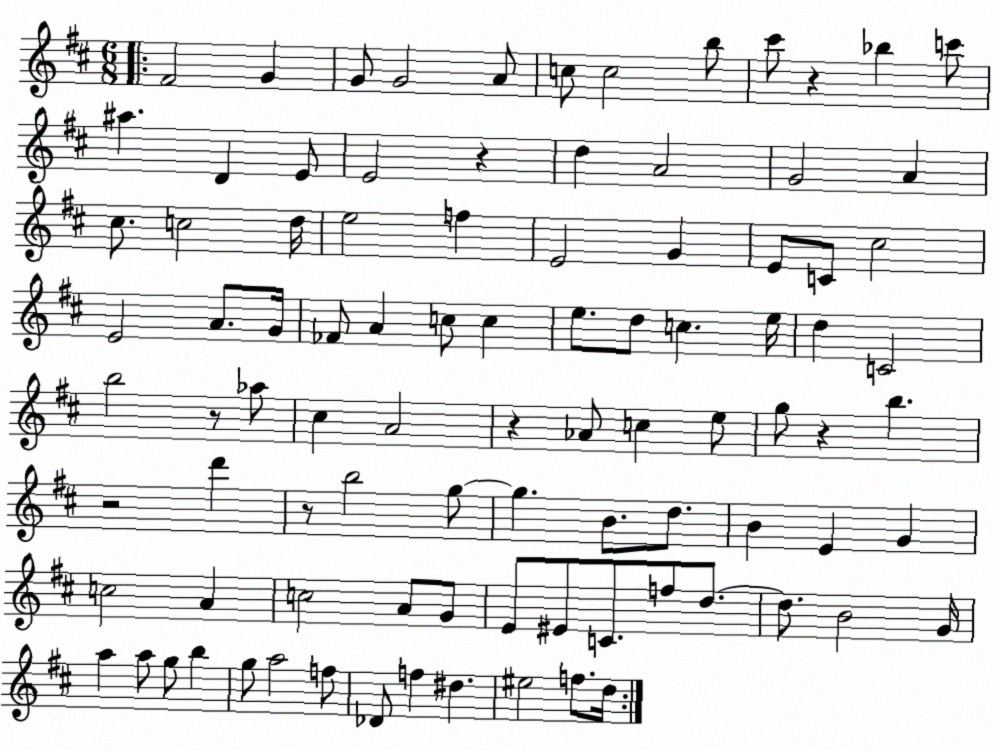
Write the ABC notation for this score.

X:1
T:
M:6/8
L:1/8
K:D
|: F4 G2 | G G4 A | =c =c4 b | c' z2 _b2 =c' |
^a3 D2 E | E4 z2 | d2 A4 | G4 A2 |
c3/2 =c4 d/2 | e4 =f2 | E4 G2 | E =C ^c4 |
E4 A3/2 G/2 | _F A2 =c =c2 | e3/2 d =c3 e/2 | d2 =C4 |
b4 z _a | c2 A4 | z2 _A =c2 e | g z2 b3 |
z4 d'2 | z b4 g- | g3 B3/2 d3/2 | B2 E2 G2 |
=c4 A2 | =c4 A G | E ^E =C3/2 =f d3/2- | d3/2 B4 G/2 |
a2 a g b2 | g a4 =f | _D =f2 ^d3 | ^e4 =f3/2 d/2 :|